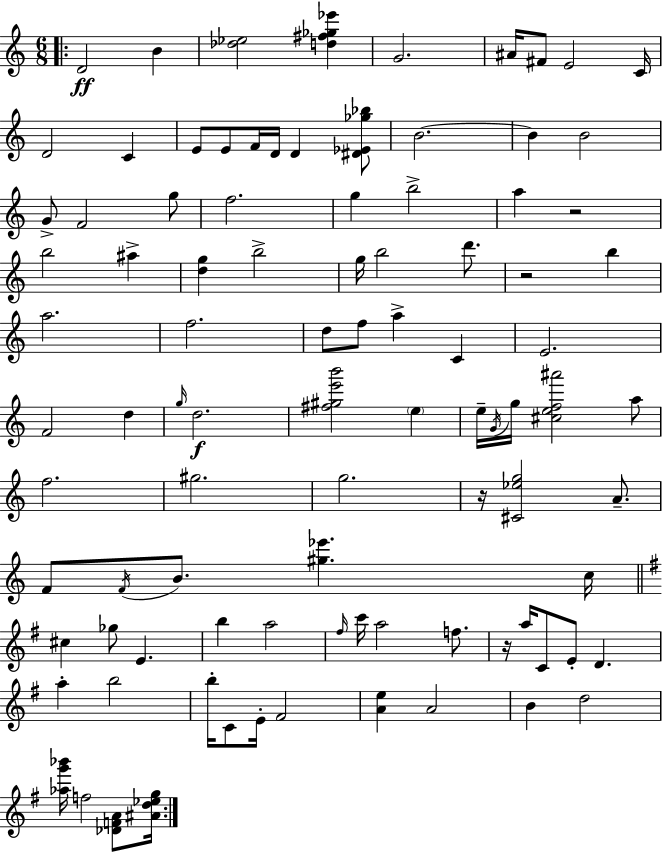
X:1
T:
M:6/8
L:1/8
K:C
|: !ff!D4 B2 | [_d_e]4 [=d^f_g_e']2 | G6 | ^A/2 ^F E4 C/2 |
D4 C2 | E E F/2 D/2 D2 [^D_E_g_b] | B6- | B2 B4 |
!accent!G F4 g | f6 | g2 !accent!b4 | a2 z4 |
b4 !accent!^a2 | [dg]2 !accent!b4 | g/2 b4 d'3/2 | z4 b2 |
a6 | f6 | d f !accent!a2 C2 | E6 |
F4 d2 | {g/2} !f!d6 | [^f^ge'b']4 e2 | !tenuto!e/2 {/G/2} g/2 [^cef^a']4 =a |
f6 | ^g6 | g6 | z/2 [^C_eg]4 !tenuto!A3/2 |
F {/F/2} B3/2 [^g_e']3 c/2 ||
K:G
^c2 _g E3 | b2 a4 | {f/2} c'/2 a4 =f3/2 | z/2 a/2 C .E D3 |
.a2 b4 | .b/2 C .E/2 F4 | [Ae]2 A4 | B2 d4 |
[_ag'_b']/2 =f4 [_D=F=A] [^A=d_eg]/2 :|